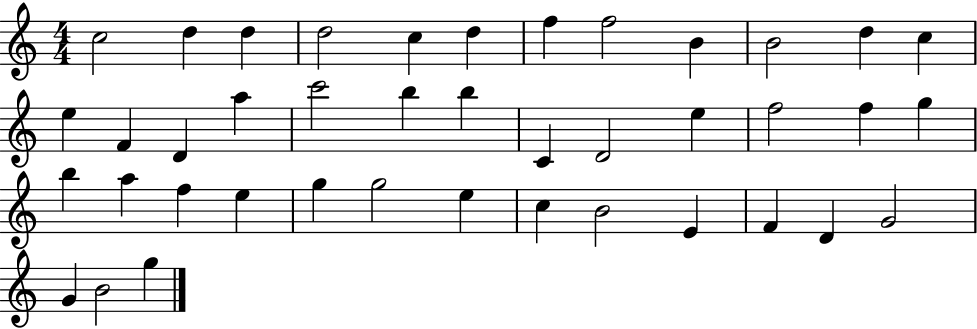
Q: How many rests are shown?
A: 0